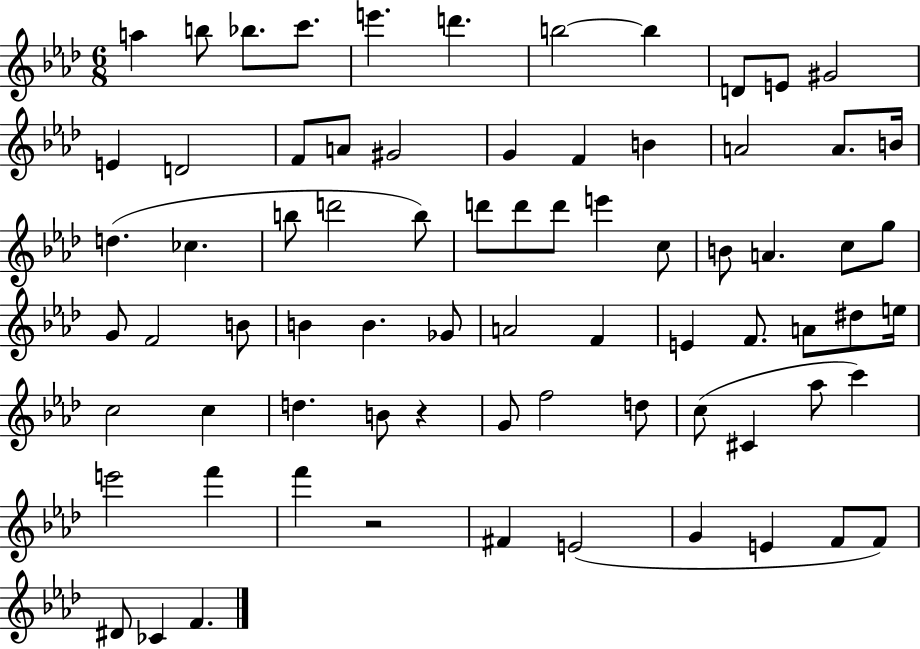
{
  \clef treble
  \numericTimeSignature
  \time 6/8
  \key aes \major
  a''4 b''8 bes''8. c'''8. | e'''4. d'''4. | b''2~ b''4 | d'8 e'8 gis'2 | \break e'4 d'2 | f'8 a'8 gis'2 | g'4 f'4 b'4 | a'2 a'8. b'16 | \break d''4.( ces''4. | b''8 d'''2 b''8) | d'''8 d'''8 d'''8 e'''4 c''8 | b'8 a'4. c''8 g''8 | \break g'8 f'2 b'8 | b'4 b'4. ges'8 | a'2 f'4 | e'4 f'8. a'8 dis''8 e''16 | \break c''2 c''4 | d''4. b'8 r4 | g'8 f''2 d''8 | c''8( cis'4 aes''8 c'''4) | \break e'''2 f'''4 | f'''4 r2 | fis'4 e'2( | g'4 e'4 f'8 f'8) | \break dis'8 ces'4 f'4. | \bar "|."
}